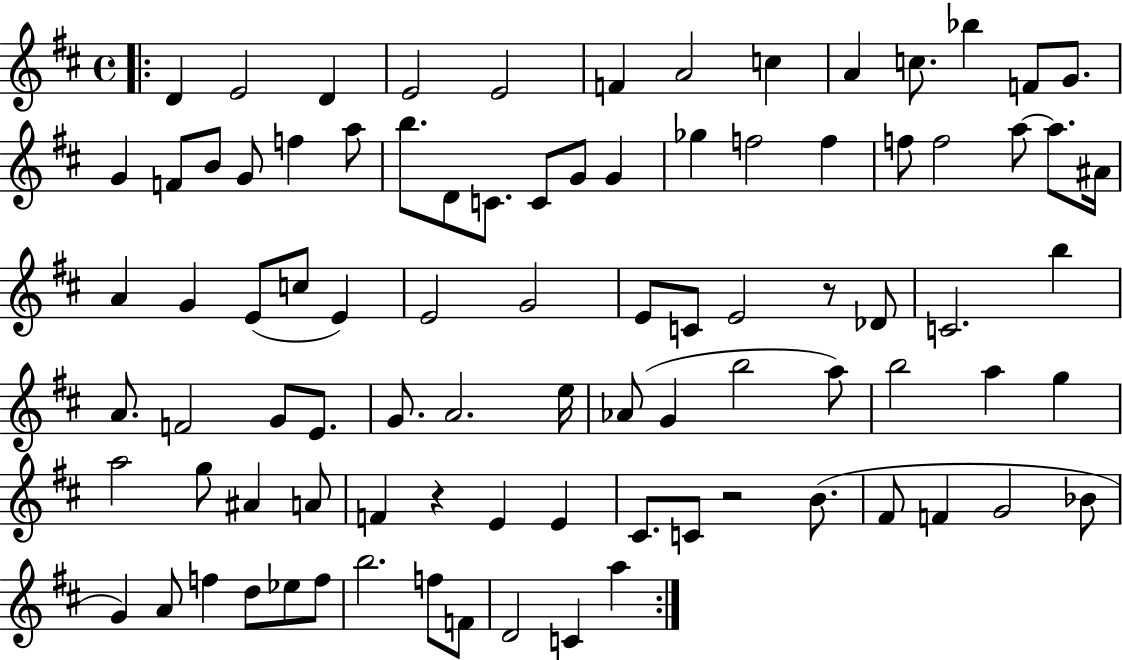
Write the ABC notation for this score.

X:1
T:
M:C
L:1/8
K:D
|: D2 E4 D2 | E4 E4 | =F2 A4 =c2 | A2 =c3/2 _b2 =F G3/2 |
G2 =F B G =f2 a | b3/2 D =C3/2 =C G G2 | _g2 =f4 =f2 | =f =f4 a- a3/2 ^A/2 |
A2 G2 (E =c E2) | E4 G4 | E =C E4 z _D | =C6 b2 |
A3/2 =F4 G E3/2 | G3/2 A6 e/2 | (_A G2 b4 =a) | b4 a2 g2 |
a4 g ^A2 =A | =F2 z2 E2 E2 | C3/2 =C z4 (B3/2 | F =F2 G4 _B |
G2) A =f2 d _e =f | b6 =f =F | D4 =C2 a2 :|